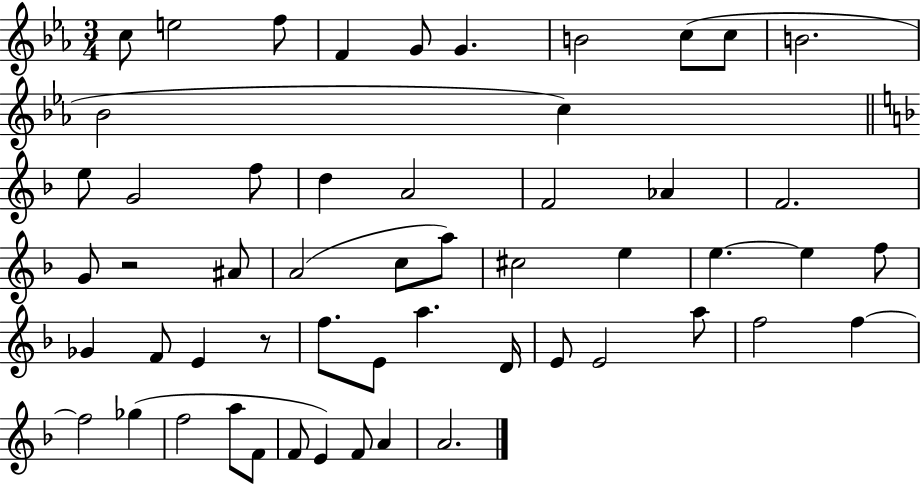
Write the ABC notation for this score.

X:1
T:
M:3/4
L:1/8
K:Eb
c =e4 f | F2 G G3 | =B4 (c c | =B6 |
B4 c2) ||
K:F
e G4 f | d2 A4 | F4 _A2 | F6 |
G z4 ^A | (A4 c a) | ^c4 e2 | e3- e2 f |
_G2 F E2 z | f3/2 E a3 D/2 | E E4 a | f4 f2- |
f4 (_g2 | f4 a F | F E2) F A2 | A6 |]